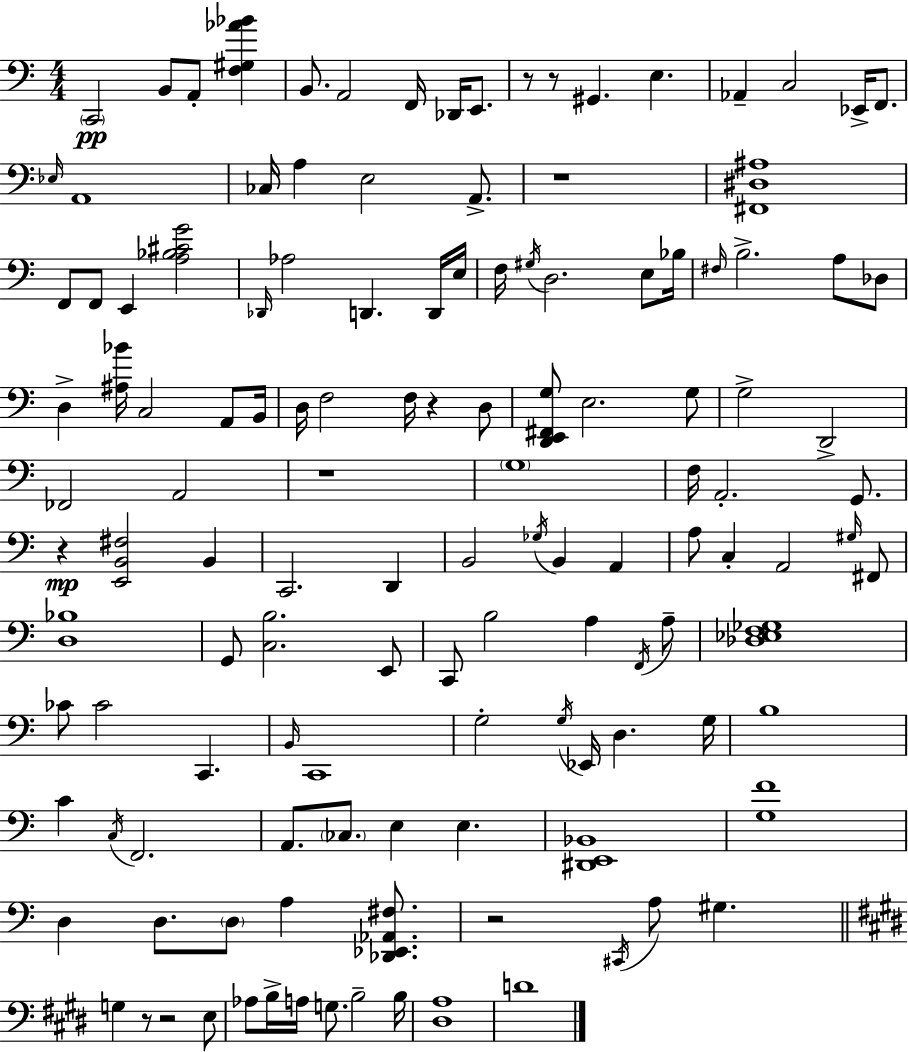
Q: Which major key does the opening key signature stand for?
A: C major